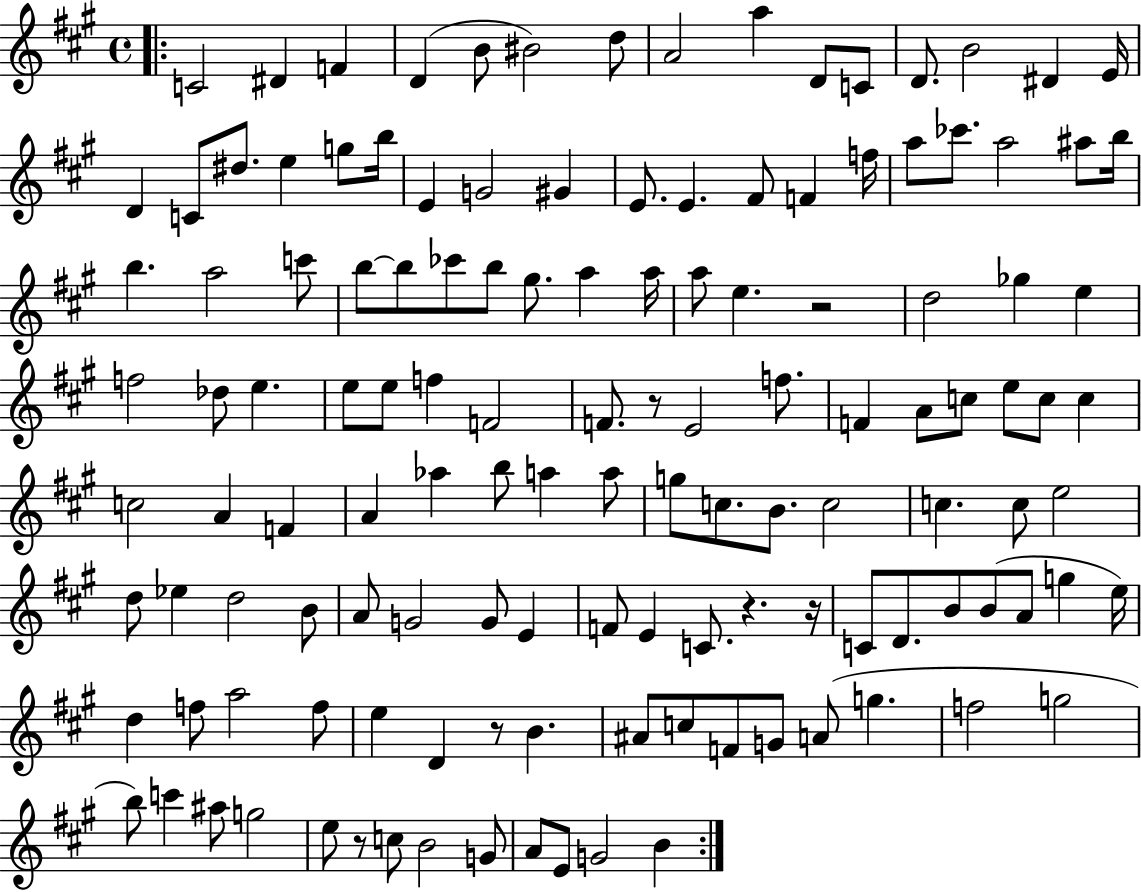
{
  \clef treble
  \time 4/4
  \defaultTimeSignature
  \key a \major
  \repeat volta 2 { \bar ".|:" c'2 dis'4 f'4 | d'4( b'8 bis'2) d''8 | a'2 a''4 d'8 c'8 | d'8. b'2 dis'4 e'16 | \break d'4 c'8 dis''8. e''4 g''8 b''16 | e'4 g'2 gis'4 | e'8. e'4. fis'8 f'4 f''16 | a''8 ces'''8. a''2 ais''8 b''16 | \break b''4. a''2 c'''8 | b''8~ b''8 ces'''8 b''8 gis''8. a''4 a''16 | a''8 e''4. r2 | d''2 ges''4 e''4 | \break f''2 des''8 e''4. | e''8 e''8 f''4 f'2 | f'8. r8 e'2 f''8. | f'4 a'8 c''8 e''8 c''8 c''4 | \break c''2 a'4 f'4 | a'4 aes''4 b''8 a''4 a''8 | g''8 c''8. b'8. c''2 | c''4. c''8 e''2 | \break d''8 ees''4 d''2 b'8 | a'8 g'2 g'8 e'4 | f'8 e'4 c'8. r4. r16 | c'8 d'8. b'8 b'8( a'8 g''4 e''16) | \break d''4 f''8 a''2 f''8 | e''4 d'4 r8 b'4. | ais'8 c''8 f'8 g'8 a'8( g''4. | f''2 g''2 | \break b''8) c'''4 ais''8 g''2 | e''8 r8 c''8 b'2 g'8 | a'8 e'8 g'2 b'4 | }
}